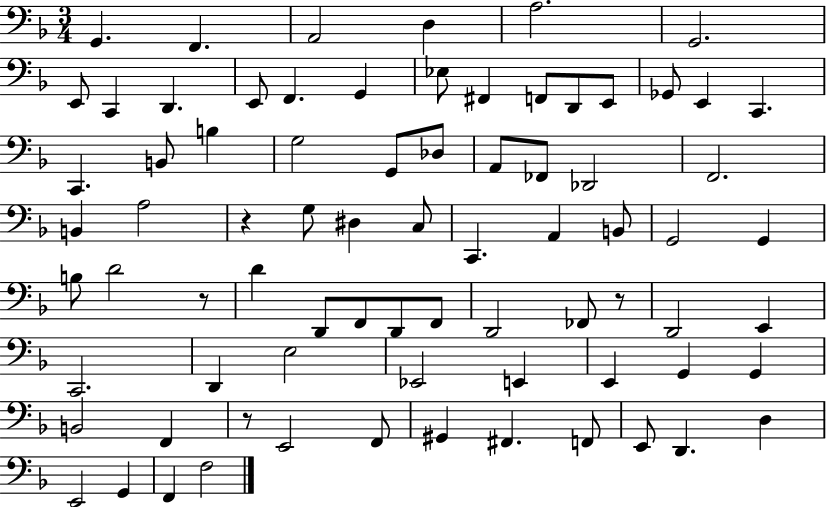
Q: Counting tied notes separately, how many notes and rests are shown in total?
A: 77